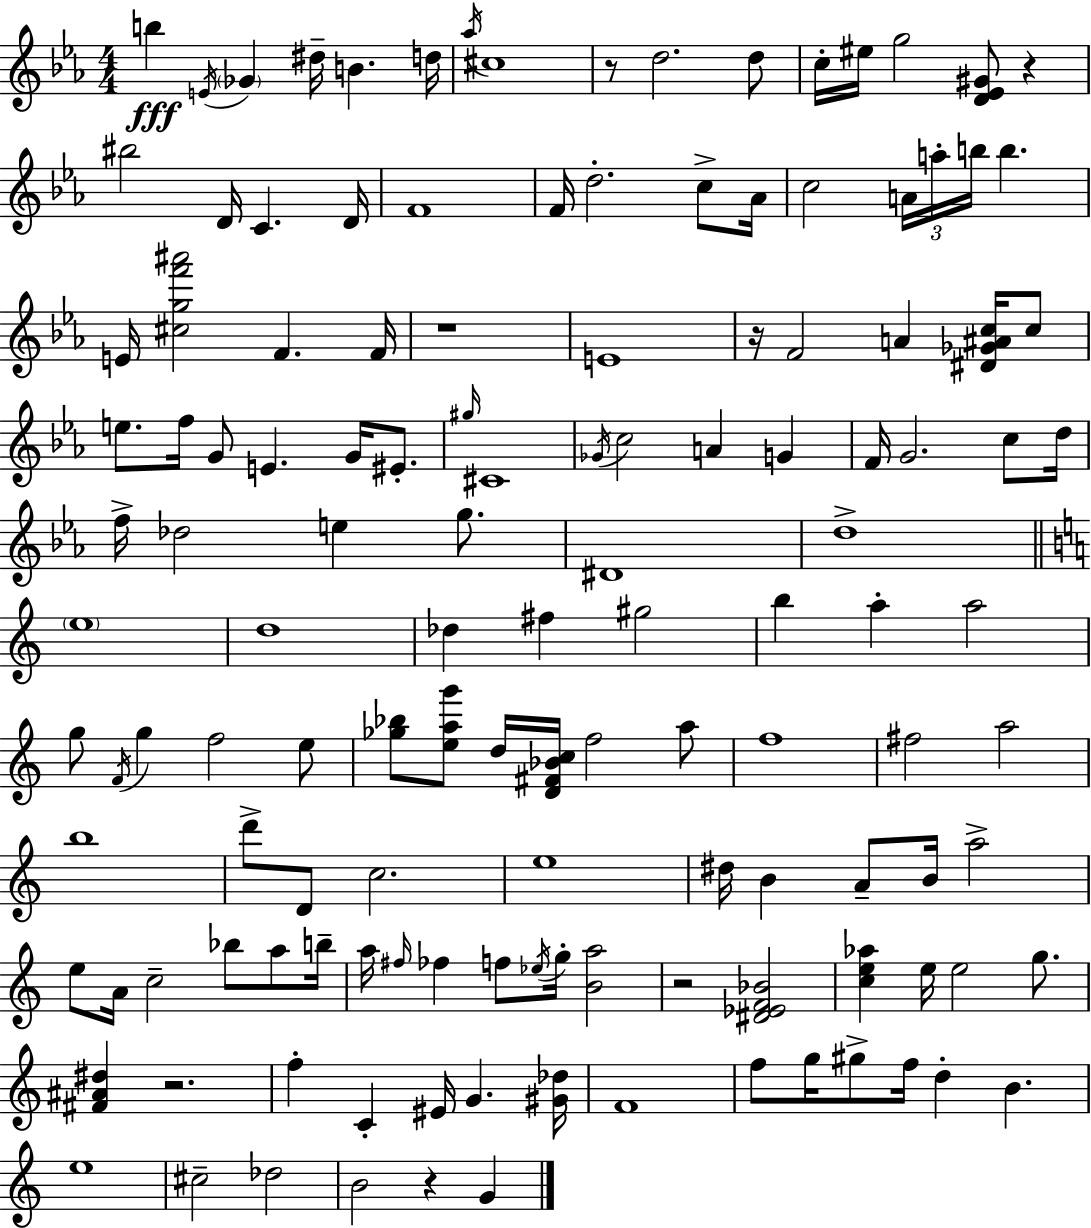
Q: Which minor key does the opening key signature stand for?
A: C minor